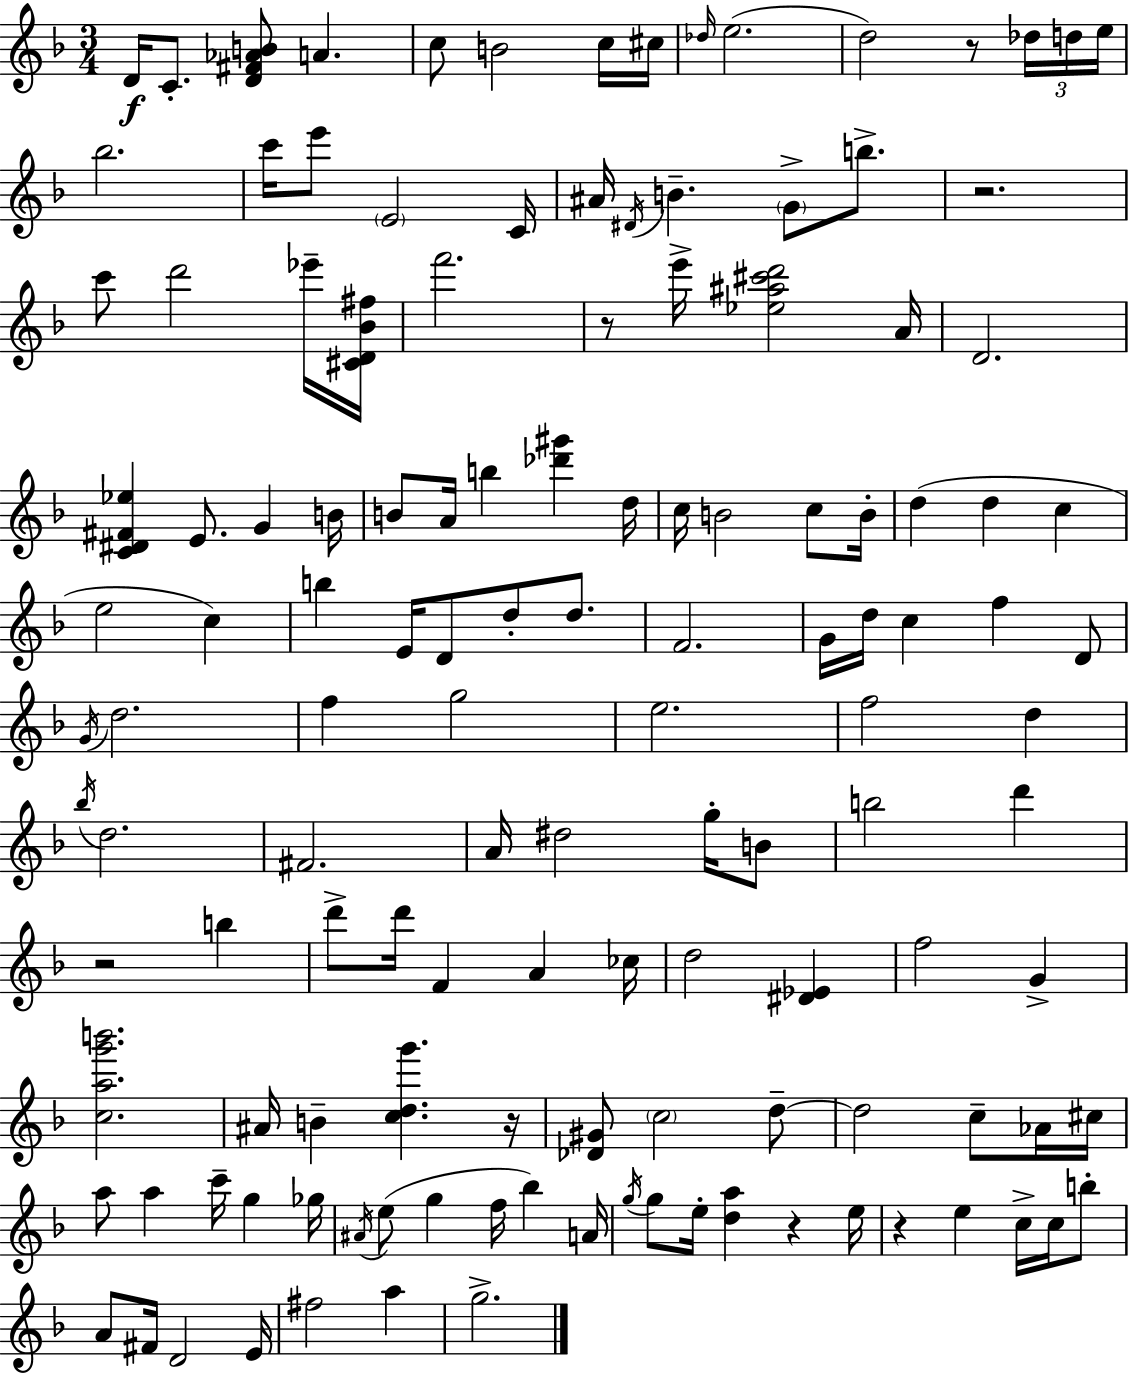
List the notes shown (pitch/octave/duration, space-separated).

D4/s C4/e. [D4,F#4,Ab4,B4]/e A4/q. C5/e B4/h C5/s C#5/s {Db5/s} E5/h. D5/h R/e 3(Db5/s D5/s E5/s) Bb5/h. C6/s E6/e E4/h C4/s A#4/s {D#4/s} B4/q. G4/e B5/e. R/h. C6/e D6/h Eb6/s [C#4,D4,Bb4,F#5]/s F6/h. R/e E6/s [Eb5,A#5,C#6,D6]/h A4/s D4/h. [C4,D#4,F#4,Eb5]/q E4/e. G4/q B4/s B4/e A4/s B5/q [Db6,G#6]/q D5/s C5/s B4/h C5/e B4/s D5/q D5/q C5/q E5/h C5/q B5/q E4/s D4/e D5/e D5/e. F4/h. G4/s D5/s C5/q F5/q D4/e {G4/s} D5/h. F5/q G5/h E5/h. F5/h D5/q {Bb5/s} D5/h. F#4/h. A4/s D#5/h G5/s B4/e B5/h D6/q R/h B5/q D6/e D6/s F4/q A4/q Cb5/s D5/h [D#4,Eb4]/q F5/h G4/q [C5,A5,G6,B6]/h. A#4/s B4/q [C5,D5,G6]/q. R/s [Db4,G#4]/e C5/h D5/e D5/h C5/e Ab4/s C#5/s A5/e A5/q C6/s G5/q Gb5/s {A#4/s} E5/e G5/q F5/s Bb5/q A4/s {G5/s} G5/e E5/s [D5,A5]/q R/q E5/s R/q E5/q C5/s C5/s B5/e A4/e F#4/s D4/h E4/s F#5/h A5/q G5/h.